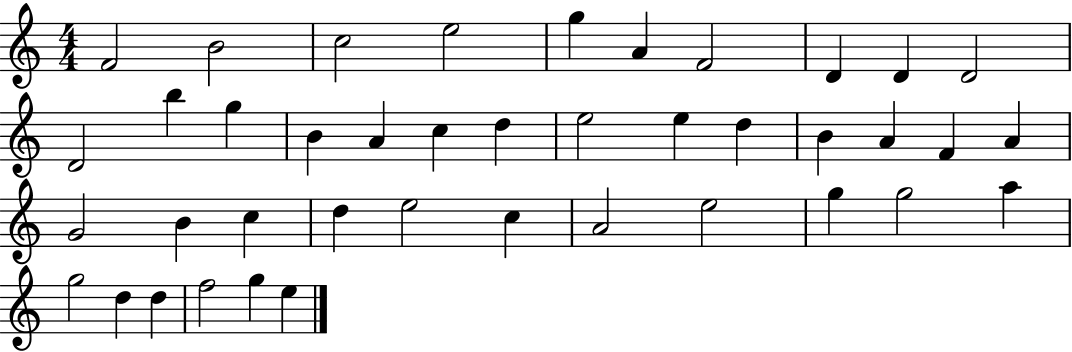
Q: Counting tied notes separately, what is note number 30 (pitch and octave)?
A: C5